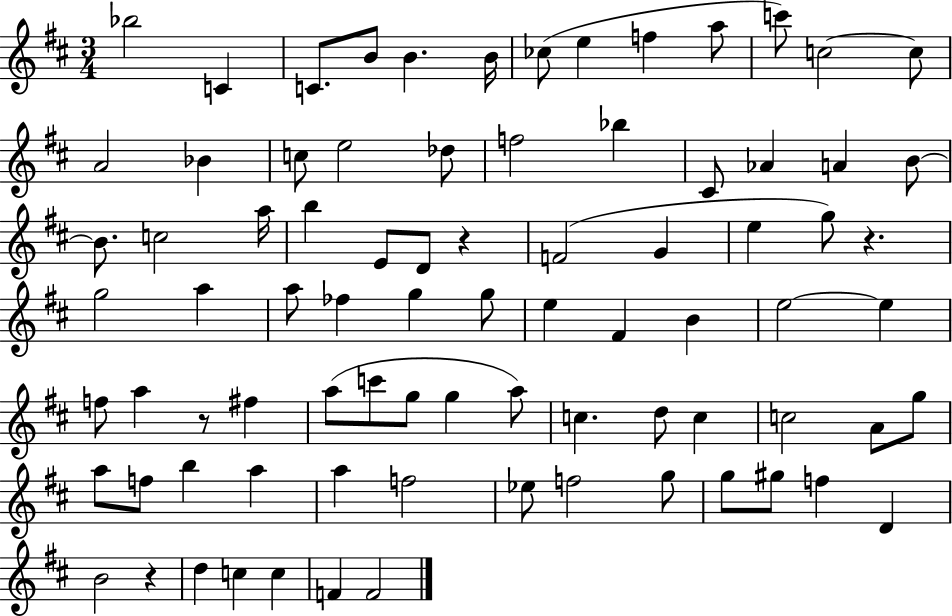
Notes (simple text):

Bb5/h C4/q C4/e. B4/e B4/q. B4/s Cb5/e E5/q F5/q A5/e C6/e C5/h C5/e A4/h Bb4/q C5/e E5/h Db5/e F5/h Bb5/q C#4/e Ab4/q A4/q B4/e B4/e. C5/h A5/s B5/q E4/e D4/e R/q F4/h G4/q E5/q G5/e R/q. G5/h A5/q A5/e Fb5/q G5/q G5/e E5/q F#4/q B4/q E5/h E5/q F5/e A5/q R/e F#5/q A5/e C6/e G5/e G5/q A5/e C5/q. D5/e C5/q C5/h A4/e G5/e A5/e F5/e B5/q A5/q A5/q F5/h Eb5/e F5/h G5/e G5/e G#5/e F5/q D4/q B4/h R/q D5/q C5/q C5/q F4/q F4/h